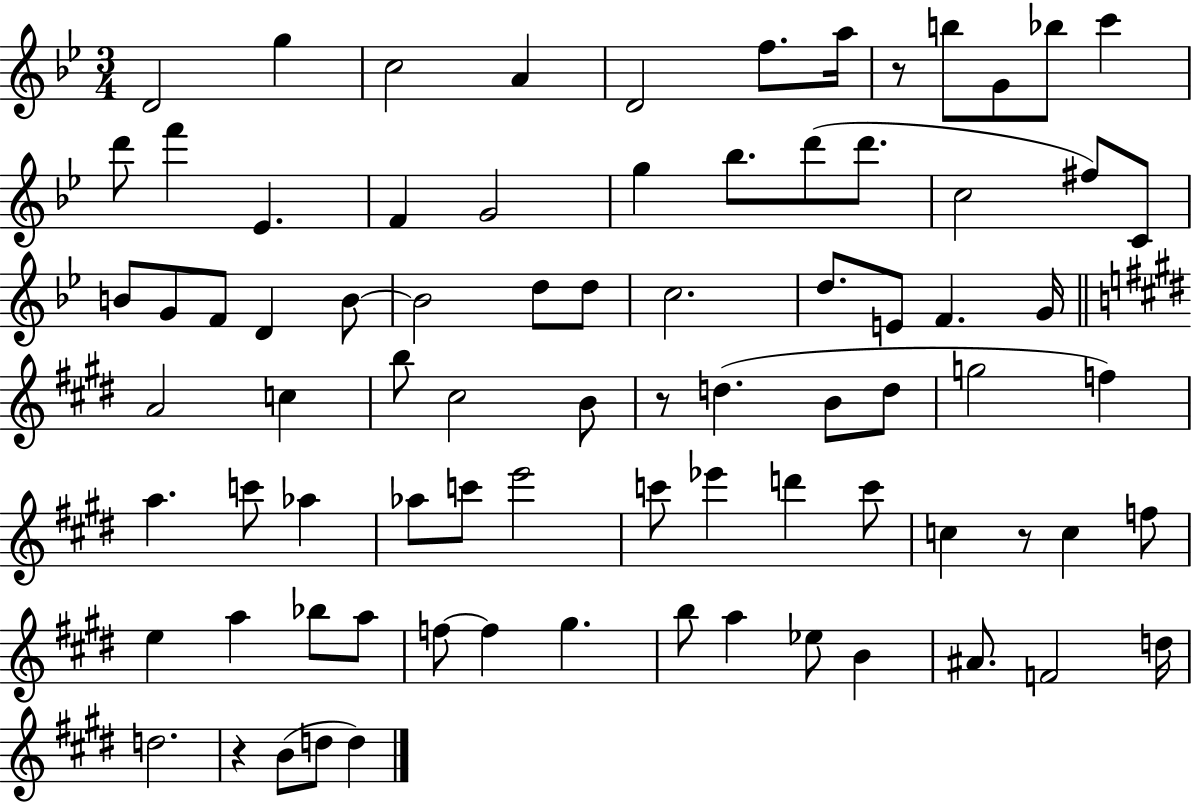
X:1
T:
M:3/4
L:1/8
K:Bb
D4 g2 | c4 A2 | D4 f3/2 a/2 | z =b G _b c'2 |
d' f'2 E3 | F2 G4 | g2 b3/2 (d' d'3/2 | c4 ^f) C |
=B G F D2 =B- | =B4 d d | c6 | d3/2 =E F3 G/2 ||
K:E
A4 =c2 | b c4 B | z (=d3 B =d | =g4 =f2) |
a3 =c' _a2 | _a =c' e'4 | =c' _e'2 =d'2 =c' | =c2 z =c2 =f |
e2 a2 _b a | =f- =f2 g3 | b a2 _e B2 | ^A3/2 =F4 =d/2 |
=d6 | z2 (B =d =d2) |]